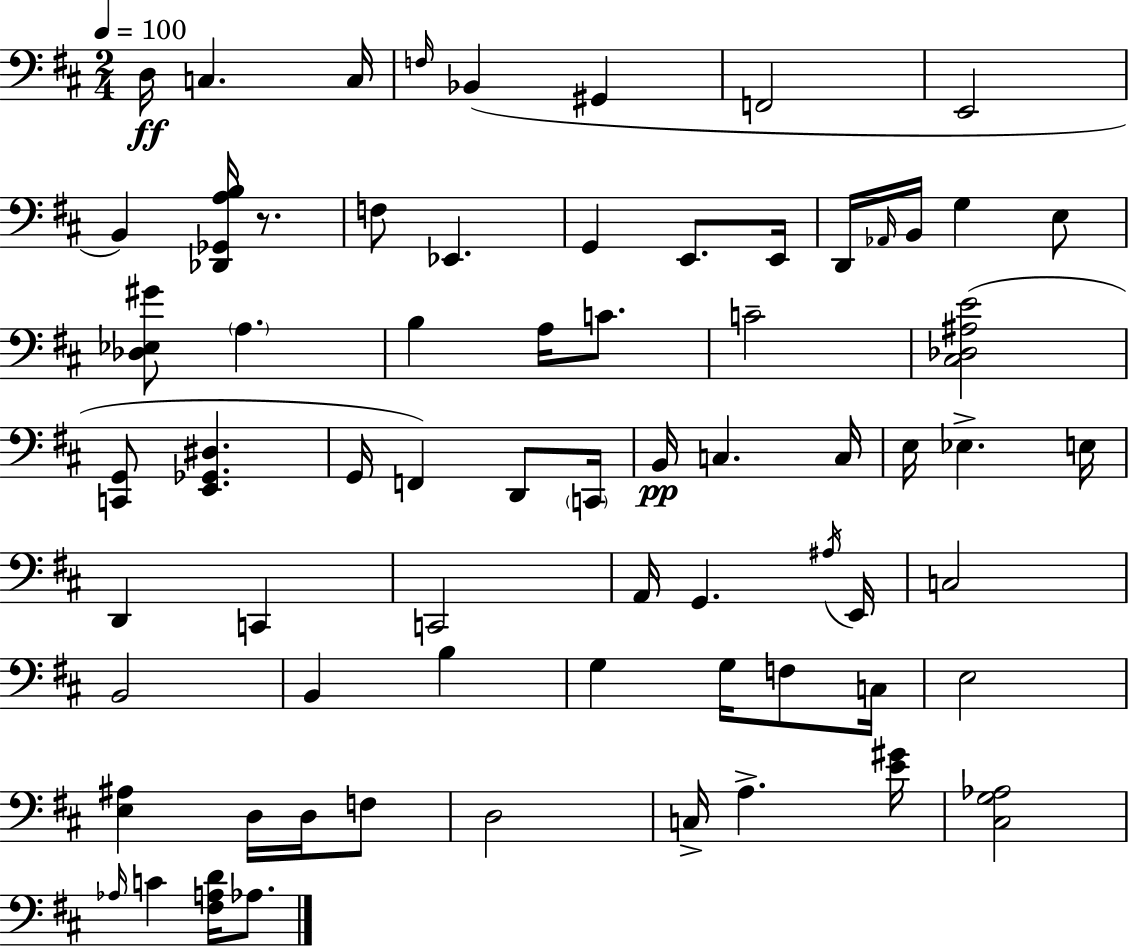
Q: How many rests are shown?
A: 1